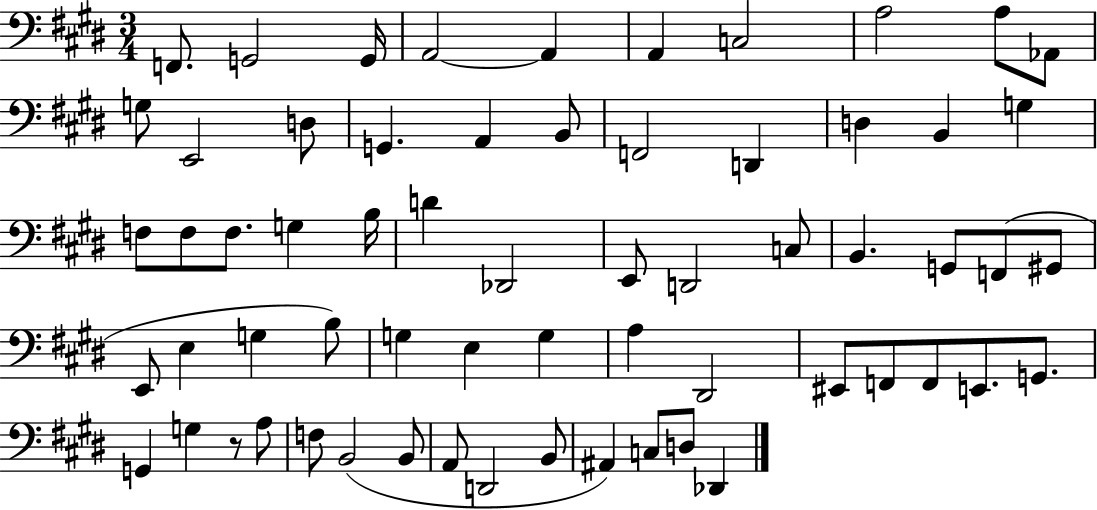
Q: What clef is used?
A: bass